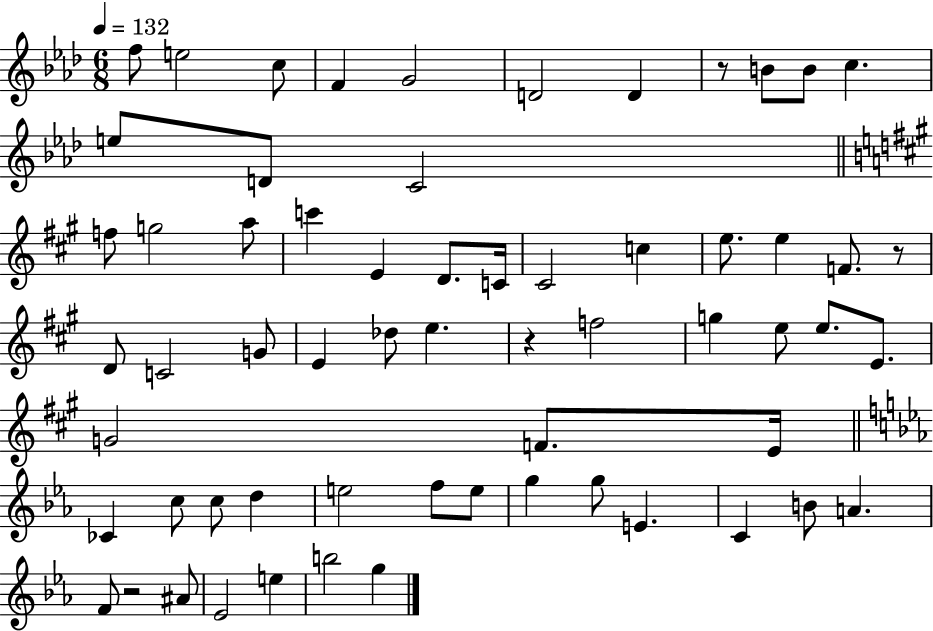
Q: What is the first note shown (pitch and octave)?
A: F5